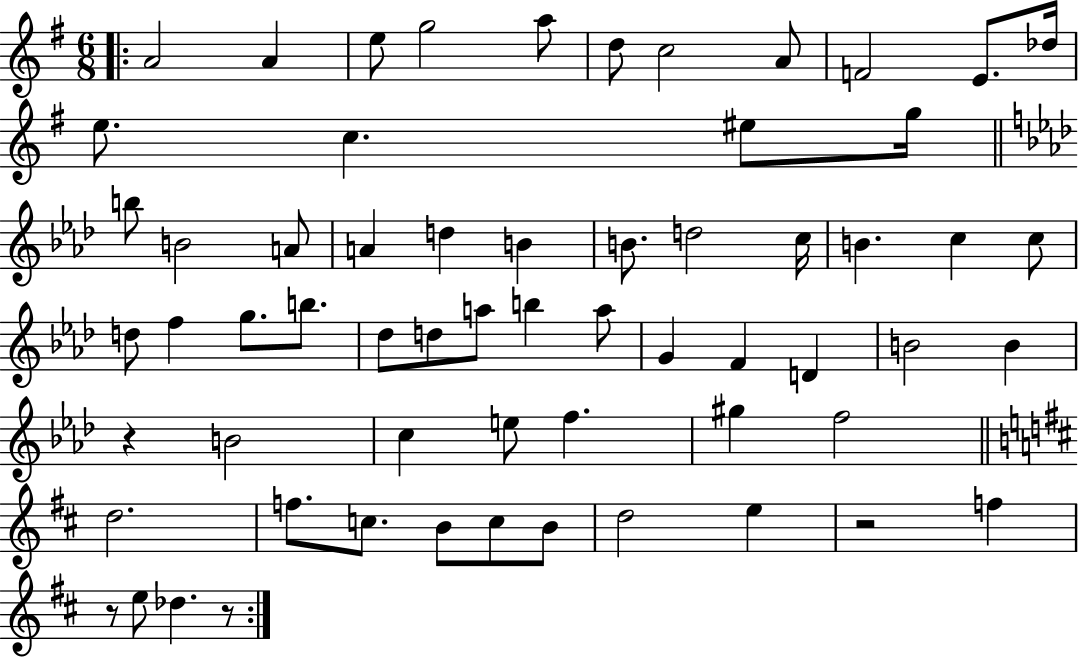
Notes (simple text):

A4/h A4/q E5/e G5/h A5/e D5/e C5/h A4/e F4/h E4/e. Db5/s E5/e. C5/q. E#5/e G5/s B5/e B4/h A4/e A4/q D5/q B4/q B4/e. D5/h C5/s B4/q. C5/q C5/e D5/e F5/q G5/e. B5/e. Db5/e D5/e A5/e B5/q A5/e G4/q F4/q D4/q B4/h B4/q R/q B4/h C5/q E5/e F5/q. G#5/q F5/h D5/h. F5/e. C5/e. B4/e C5/e B4/e D5/h E5/q R/h F5/q R/e E5/e Db5/q. R/e